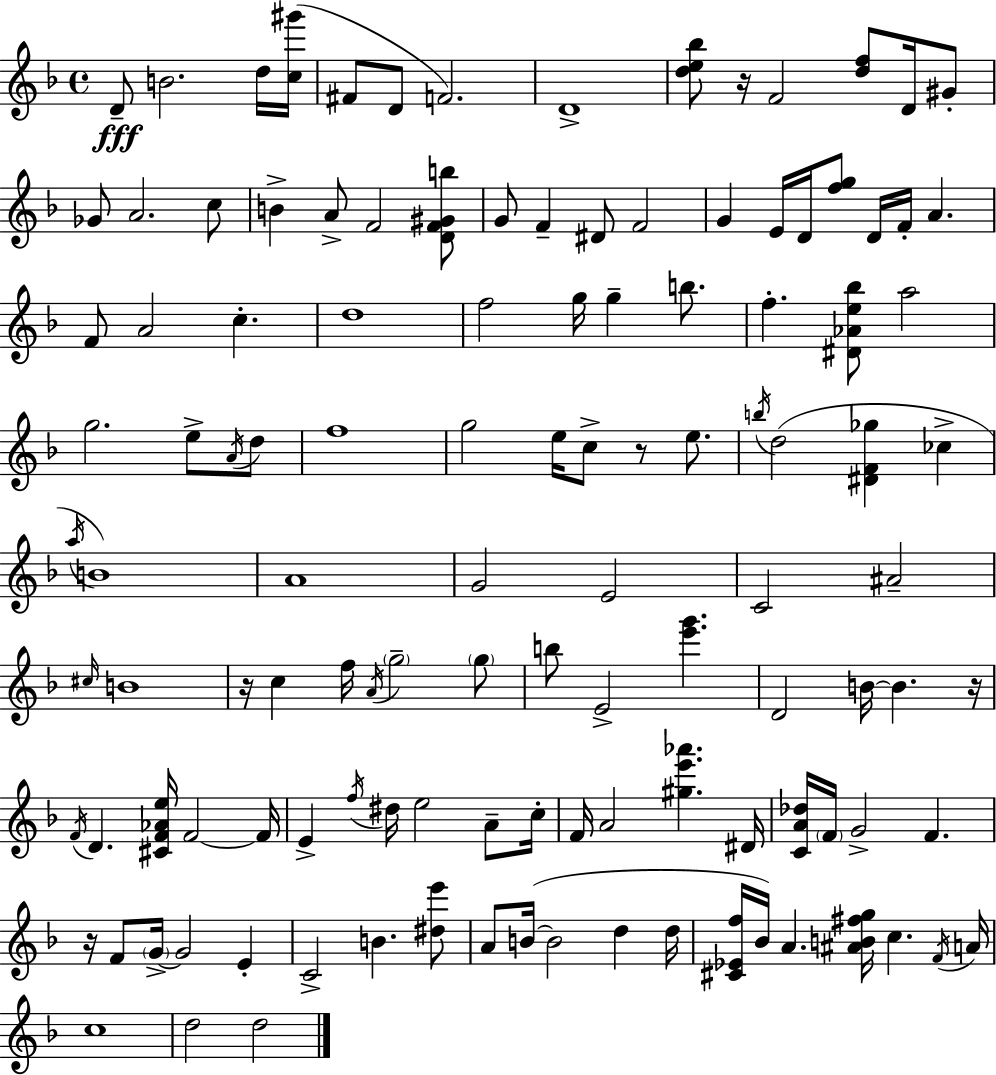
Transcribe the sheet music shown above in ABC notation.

X:1
T:
M:C
L:1/8
K:F
!fff!!tenuto!D =B6 d/2 ([c^g']/2 | ^F D =F6) | !accent!D8 | [deb] z/2 F4 [df] D/2 .^G |
_G A6 c | !accent!=B2 !accent!A F4 [DF^G=b] | G !tenuto!F2 ^D F4 | G2 E/2 D/2 [fg] D/2 .F/2 A3 |
F A4 .c3 | d8 | f4 g/2 !tenuto!g2 =b3/2 | .f3 [^D_Aeb] =a4 |
g6 !accent!e {/A/2} d | f8 | g4 e/2 !accent!c z e3/2 | {/=b/2} (d4 [^DF_g]2 !accent!_c2 |
{/a/2} =B8) | A8 | G4 E4 | C4 !tenuto!^A4 |
{^c/2} =B8 | z/2 c2 f/2 {/A/2} !tenuto!g4 g | =b !accent!E4 [e'g']3 | D4 =B/2- =B3 z/2 |
{/F/2} D3 [^CF_Ae]/2 F4- F/2 | !accent!E2 {/f/2} ^d/2 e4 !tenuto!A .c/2 | F/2 A4 [^ge'_a']3 ^D/2 | [CA_d]/2 F/2 !accent!G4 F3 |
z/2 F !accent!G/2- G4 .E2 | !accent!C4 =B3 [^de'] | A (=B/2- =B4 d2 d/2 | [^C_Ef]/2 B/2) A3 [^A=B^fg]/2 =c3 {/=F/2} =A/2 |
c8 | d4 d4 |]